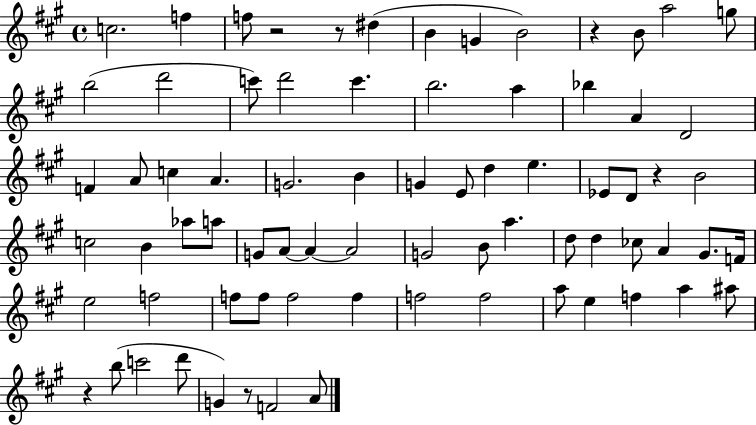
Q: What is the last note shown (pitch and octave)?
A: A4